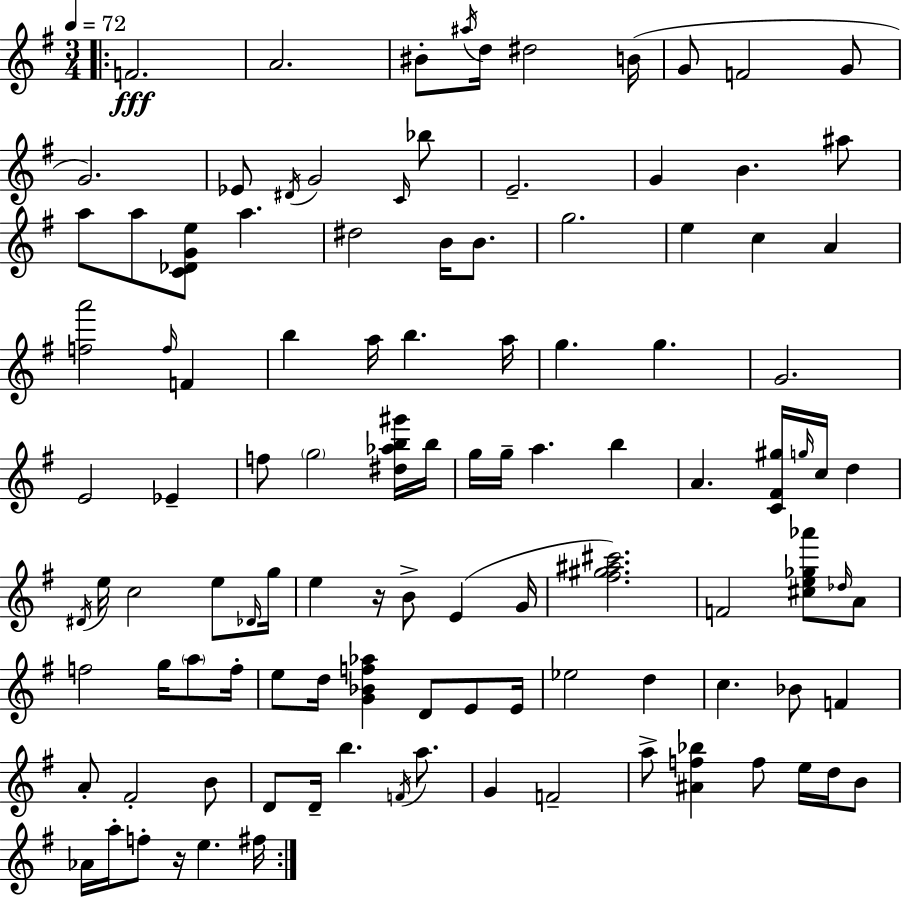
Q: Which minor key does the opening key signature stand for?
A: E minor